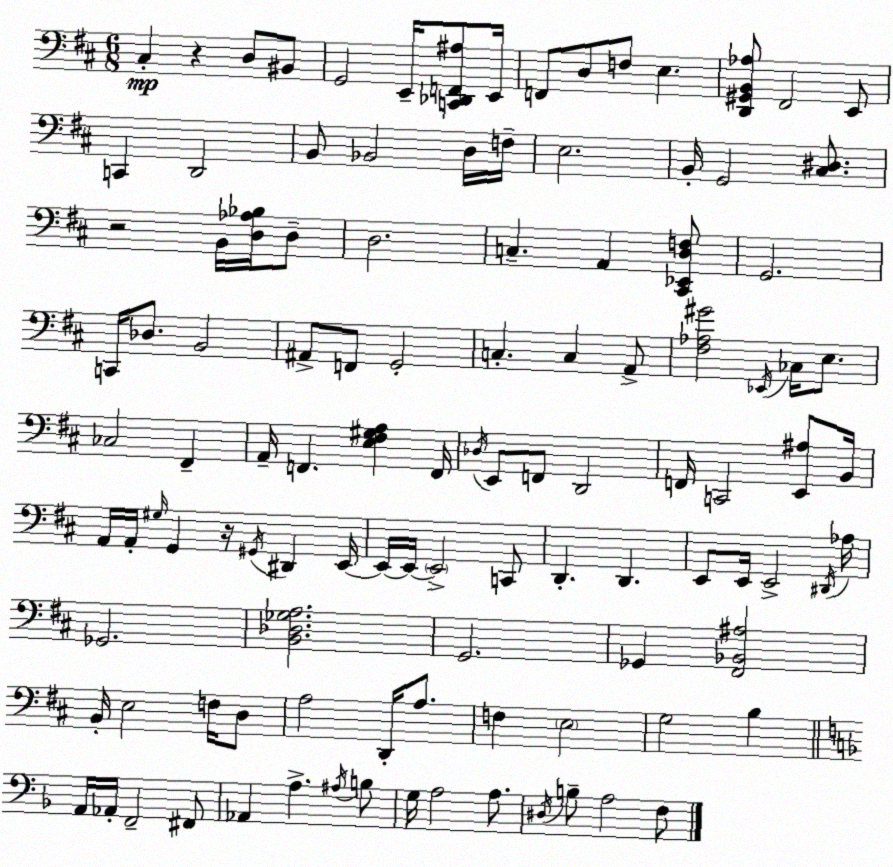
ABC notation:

X:1
T:
M:6/8
L:1/8
K:D clef=bass
!mp!.C,2 z2 D, ^B,, | G,,4 !tenuto!E,,/2 [=C,,_D,,=F,,^A,] E,,/2 | =F,, D, =F, E,3 | [D,,^G,,B,,_A,] F,,4 E,, |
=C,,2 D,,4 | B,, _B,,4 D,/2 !tenuto!=F,/2 | E,6 | .B,,/2 G,,4 [C,^D,]3/2 |
z4 B,,/2 [D,_A,_B,]/2 !tenuto!D, | D,6 | !tenuto!=C,3 A,,2 [^C,,_E,,D,=F,] | G,,6 |
=C,,/2 _D,3/2 B,,4 | !accent!^A,, =F,, .G,,4 | .=C,3 =C,2 !accent!A,, | [F,_A,^G]4 {/_E,,/2} _C,/2 =E,3/2 |
_C,4 !tenuto!F,,2 | !tenuto!A,,/2 =F,,3 [E,^F,^G,A,]2 =F,,/2 | {/_D,/2} E,, =F,, =D,,4 | =F,,/2 =C,,4 [E,,^A,] B,,/2 |
A,,/2 .A,,/2 {^G,/2} =G,,2 z/2 {/^G,,/2} ^D,,2 E,,/2- | E,,/2- E,,/2- !accent!E,,4 =C,, | .D,,3 D,,3 | E,, E,,/2 !accent!E,,4 {/^D,,/2} _A,/2 |
_G,,6 | [B,,_D,_G,A,]6 | G,,6 | _G,,2 [F,,_B,,^A,]4 |
.B,,/2 E,4 =F,/2 D, | A,4 .D,,/2 A,3/2 | =F,2 E,4 | G,4 B,2 ||
K:F clef=bass
A,,/2 ._A,,/2 !tenuto!F,,4 ^F,, | _A,,2 !accent!=A,3 {/^A,/2} =B, | G,/2 A,4 A,3/2 | {/^D,/2} !tenuto!=B, A,4 F, |]